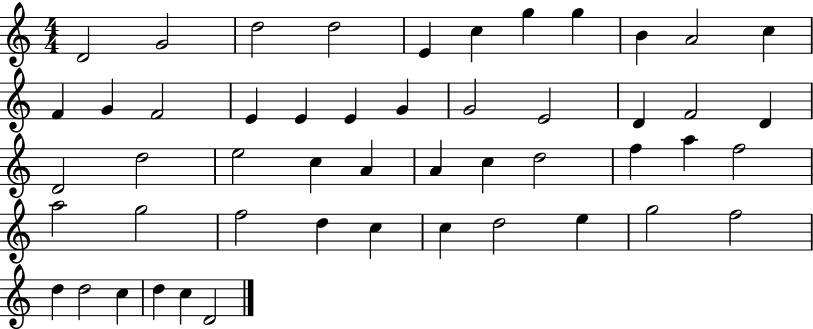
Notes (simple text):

D4/h G4/h D5/h D5/h E4/q C5/q G5/q G5/q B4/q A4/h C5/q F4/q G4/q F4/h E4/q E4/q E4/q G4/q G4/h E4/h D4/q F4/h D4/q D4/h D5/h E5/h C5/q A4/q A4/q C5/q D5/h F5/q A5/q F5/h A5/h G5/h F5/h D5/q C5/q C5/q D5/h E5/q G5/h F5/h D5/q D5/h C5/q D5/q C5/q D4/h